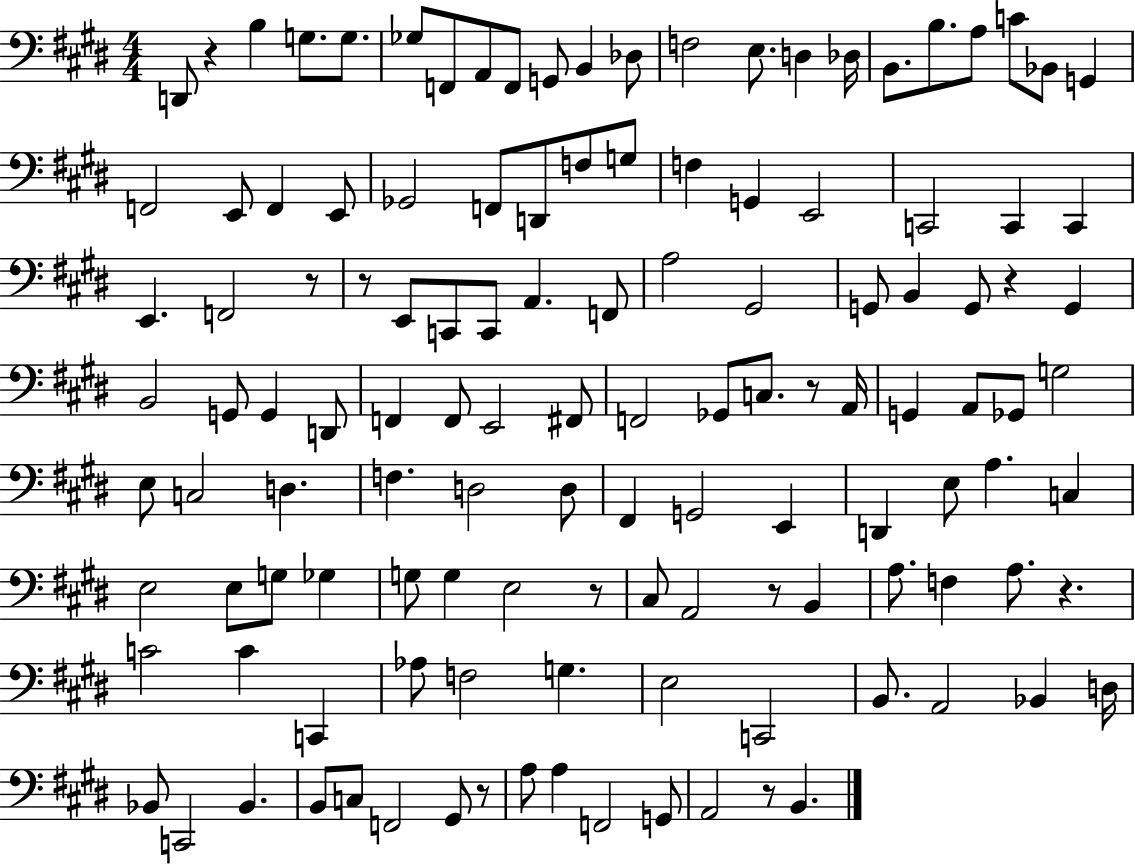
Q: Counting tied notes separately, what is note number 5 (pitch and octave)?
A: Gb3